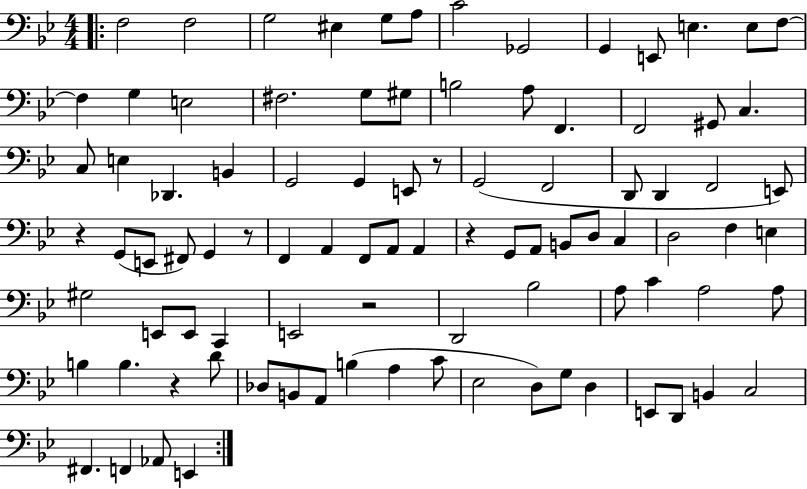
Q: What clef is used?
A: bass